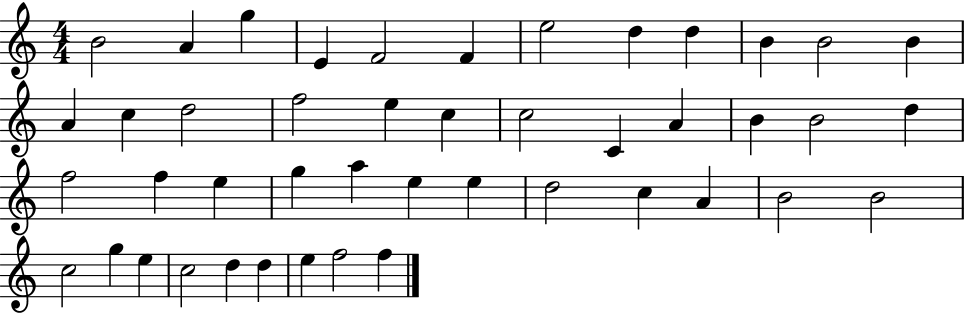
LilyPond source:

{
  \clef treble
  \numericTimeSignature
  \time 4/4
  \key c \major
  b'2 a'4 g''4 | e'4 f'2 f'4 | e''2 d''4 d''4 | b'4 b'2 b'4 | \break a'4 c''4 d''2 | f''2 e''4 c''4 | c''2 c'4 a'4 | b'4 b'2 d''4 | \break f''2 f''4 e''4 | g''4 a''4 e''4 e''4 | d''2 c''4 a'4 | b'2 b'2 | \break c''2 g''4 e''4 | c''2 d''4 d''4 | e''4 f''2 f''4 | \bar "|."
}